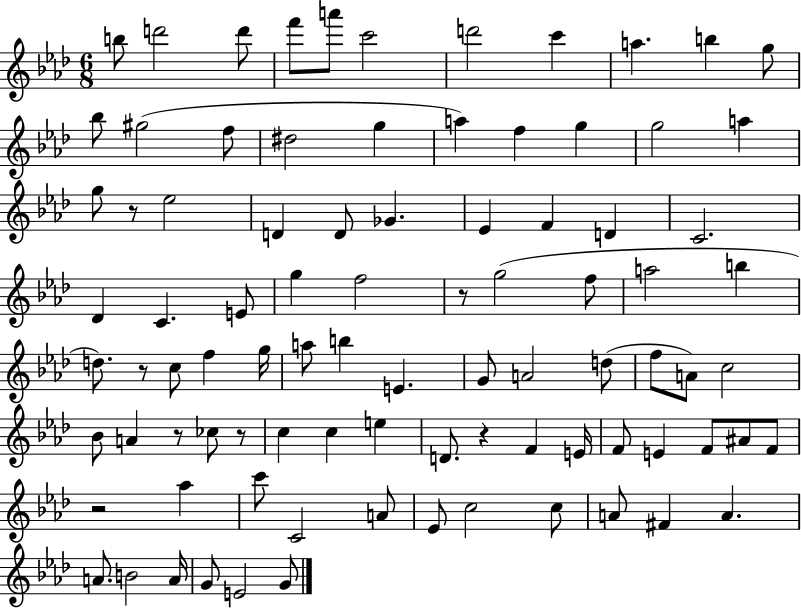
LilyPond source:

{
  \clef treble
  \numericTimeSignature
  \time 6/8
  \key aes \major
  b''8 d'''2 d'''8 | f'''8 a'''8 c'''2 | d'''2 c'''4 | a''4. b''4 g''8 | \break bes''8 gis''2( f''8 | dis''2 g''4 | a''4) f''4 g''4 | g''2 a''4 | \break g''8 r8 ees''2 | d'4 d'8 ges'4. | ees'4 f'4 d'4 | c'2. | \break des'4 c'4. e'8 | g''4 f''2 | r8 g''2( f''8 | a''2 b''4 | \break d''8.) r8 c''8 f''4 g''16 | a''8 b''4 e'4. | g'8 a'2 d''8( | f''8 a'8) c''2 | \break bes'8 a'4 r8 ces''8 r8 | c''4 c''4 e''4 | d'8. r4 f'4 e'16 | f'8 e'4 f'8 ais'8 f'8 | \break r2 aes''4 | c'''8 c'2 a'8 | ees'8 c''2 c''8 | a'8 fis'4 a'4. | \break a'8. b'2 a'16 | g'8 e'2 g'8 | \bar "|."
}